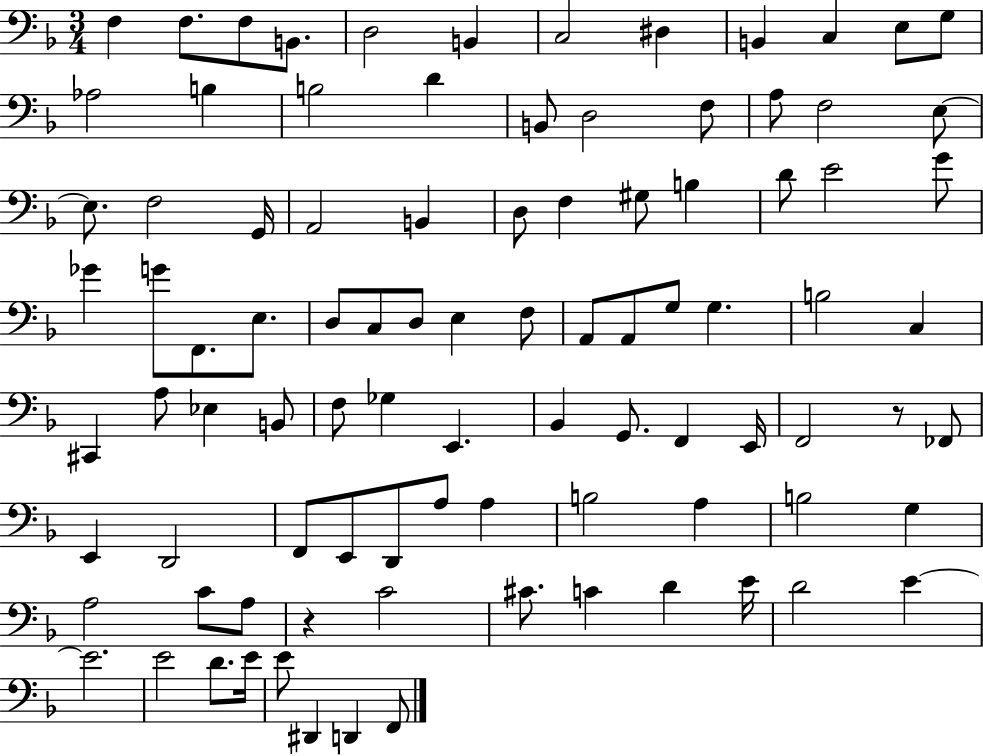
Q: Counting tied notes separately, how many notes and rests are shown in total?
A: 93